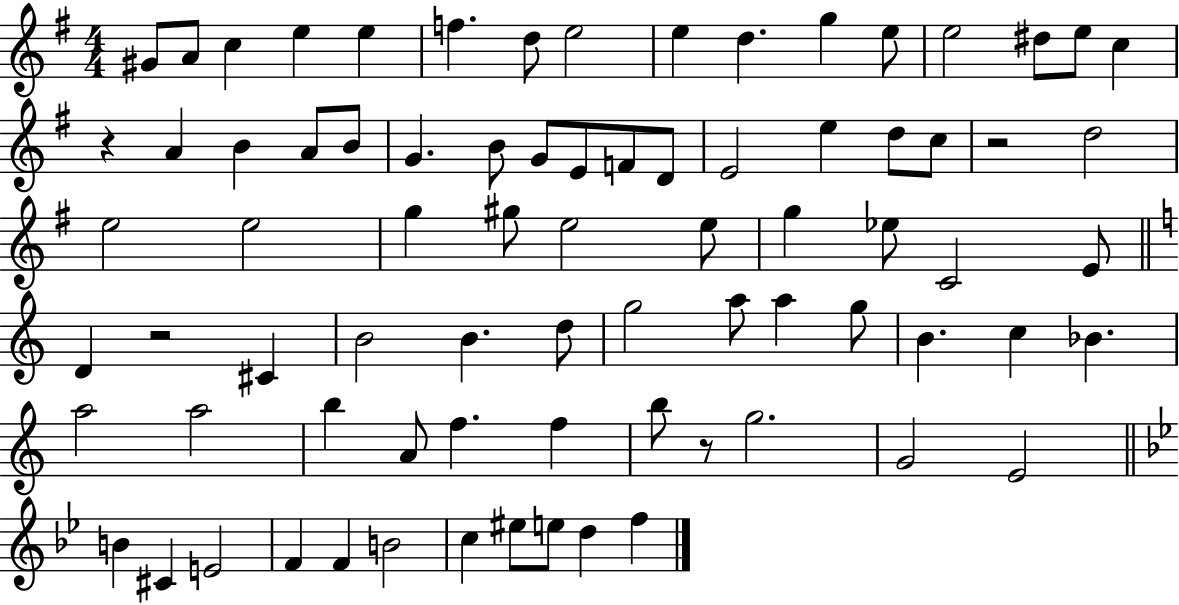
{
  \clef treble
  \numericTimeSignature
  \time 4/4
  \key g \major
  gis'8 a'8 c''4 e''4 e''4 | f''4. d''8 e''2 | e''4 d''4. g''4 e''8 | e''2 dis''8 e''8 c''4 | \break r4 a'4 b'4 a'8 b'8 | g'4. b'8 g'8 e'8 f'8 d'8 | e'2 e''4 d''8 c''8 | r2 d''2 | \break e''2 e''2 | g''4 gis''8 e''2 e''8 | g''4 ees''8 c'2 e'8 | \bar "||" \break \key c \major d'4 r2 cis'4 | b'2 b'4. d''8 | g''2 a''8 a''4 g''8 | b'4. c''4 bes'4. | \break a''2 a''2 | b''4 a'8 f''4. f''4 | b''8 r8 g''2. | g'2 e'2 | \break \bar "||" \break \key bes \major b'4 cis'4 e'2 | f'4 f'4 b'2 | c''4 eis''8 e''8 d''4 f''4 | \bar "|."
}